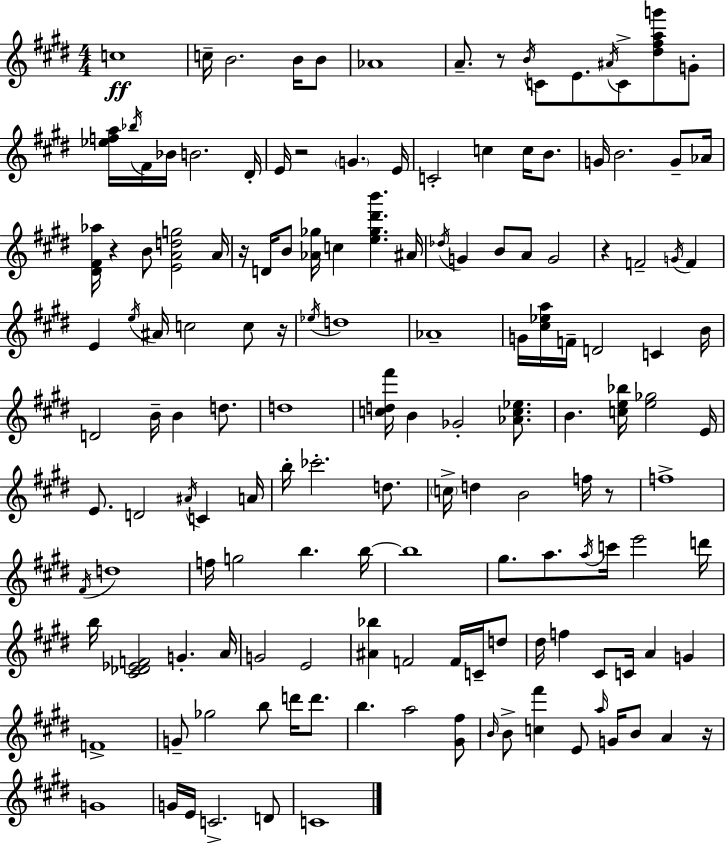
X:1
T:
M:4/4
L:1/8
K:E
!ff!=c8 | !tenuto!=c/2 B6 B/2 B | _A8 | !tenuto!A3/2 z {/B/2} =C E3/2 {/^A/2} !accent!=C [df=a=g'] .=G |
[_e=fa]/2 {/_b/2} ^F/2 _B/2 =B6 .D/2 | E/2 z4 =G3 E/2 | .=C4 =c2 =c/2 B3/2 | =G/2 B6 !tenuto!=G _A/2 |
[DF_a]/2 z2 B [E=A=d=g]4 =A/2 | z/2 =D/2 B [_A_g]/2 =c2 [e_g^d'b']3 ^A/2 | {/_d/2} =G2 B A =G4 | z2 !tenuto!=F4 {/=G/2} =F2 |
E2 {/e/2} ^A/2 =c4 =c z/2 | {/_e/2} =d8 | !tenuto!_A8 | =G/2 [c_ea]/2 !tenuto!=F/2 =D4 =C2 B/2 |
=D4 !tenuto!B/2 B2 =d3/2 | =d8 | [=c=df']/2 B2 ._G4 [_A=c_e]3/2 | B3 [=ce_b]/2 [e_g]4 E/2 |
E3/2 =D4 {/^A/2} =C2 =A/2 | .b/2 ._c'6 =d3/2 | !accent!=c/2 =d2 B4 =f/2 z | !accent!=f8 |
{/F/2} =d8 | =f/2 =g4 b3 b/2- | b8 | g3/2 a3/2 {/a/2} =c'/2 e'4 =d'/2 |
b/2 [C_D_E=F]4 .=G3 A/2 | =G4 E4 | [^A_b]2 =F4 =F/2 !tenuto!=C/2 =d | d/2 =f2 C =C/2 A2 =G2 |
!accent!=F8 | !tenuto!=G _g4 b =d'/2 =d'3/2 | b3 a4 [Gf] | {B/2} !accent!B [=cf']2 E {a/2} =G/2 B A2 z/2 |
=G8 | =G/2 E/2 !accent!=C6 =D | =C8 |]